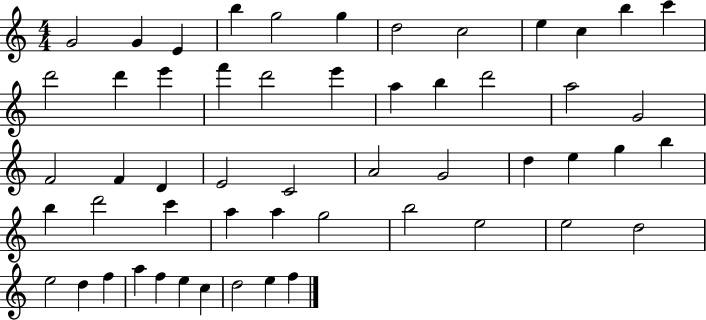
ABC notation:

X:1
T:
M:4/4
L:1/8
K:C
G4 G2 E2 | b2 g4 g2 | d4 c4 | e2 c2 b2 c'2 |
d'4 d'2 e'2 | f'2 d'4 e'2 | a2 b2 d'4 | a4 G4 |
F4 F2 D2 | E4 C4 | A4 G4 | d2 e2 g2 b2 |
b2 d'4 c'2 | a2 a2 g4 | b4 e4 | e4 d4 |
e4 d2 f2 | a2 f2 e2 c2 | d4 e2 f2 |]